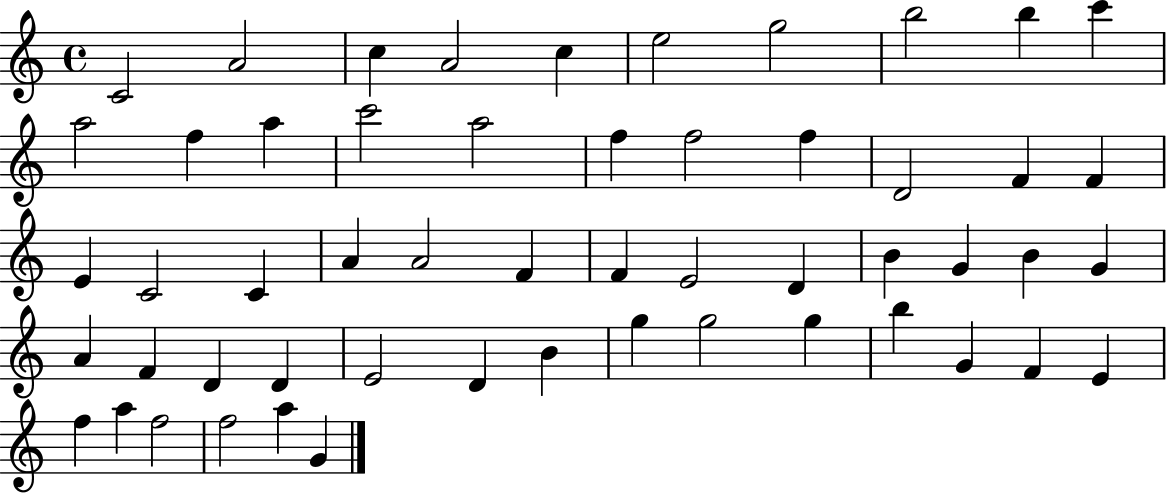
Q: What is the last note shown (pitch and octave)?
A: G4